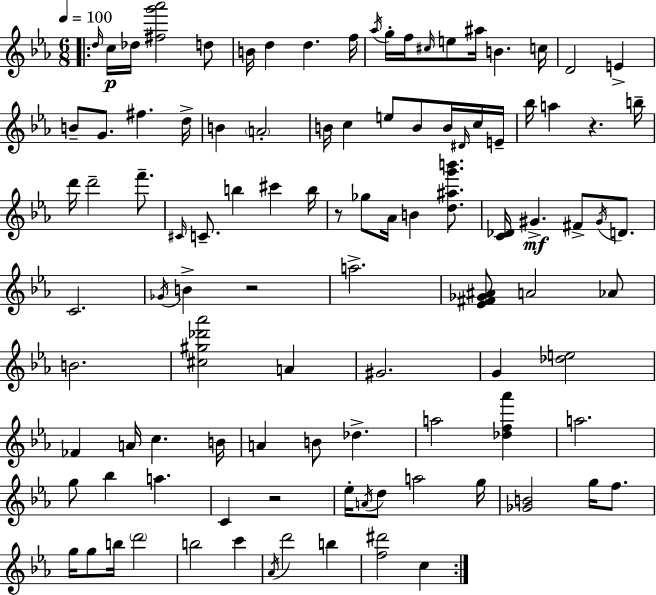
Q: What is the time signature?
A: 6/8